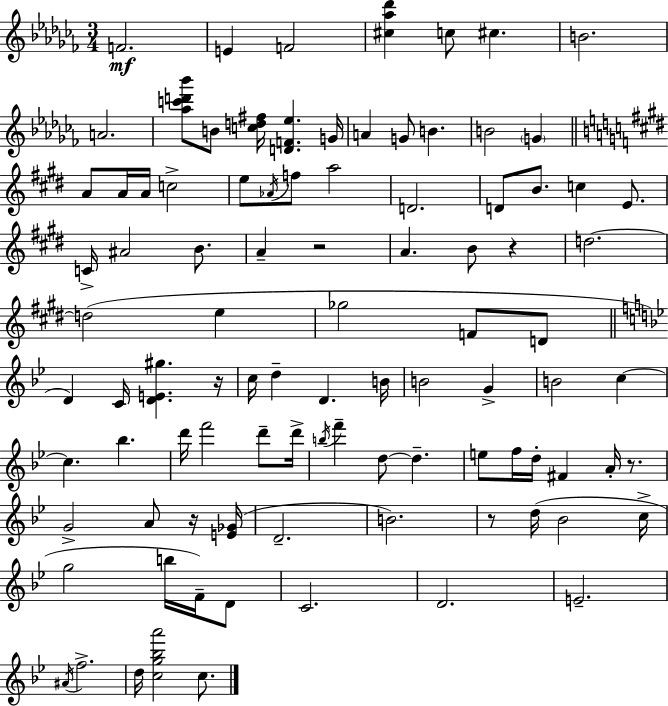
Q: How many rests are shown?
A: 6